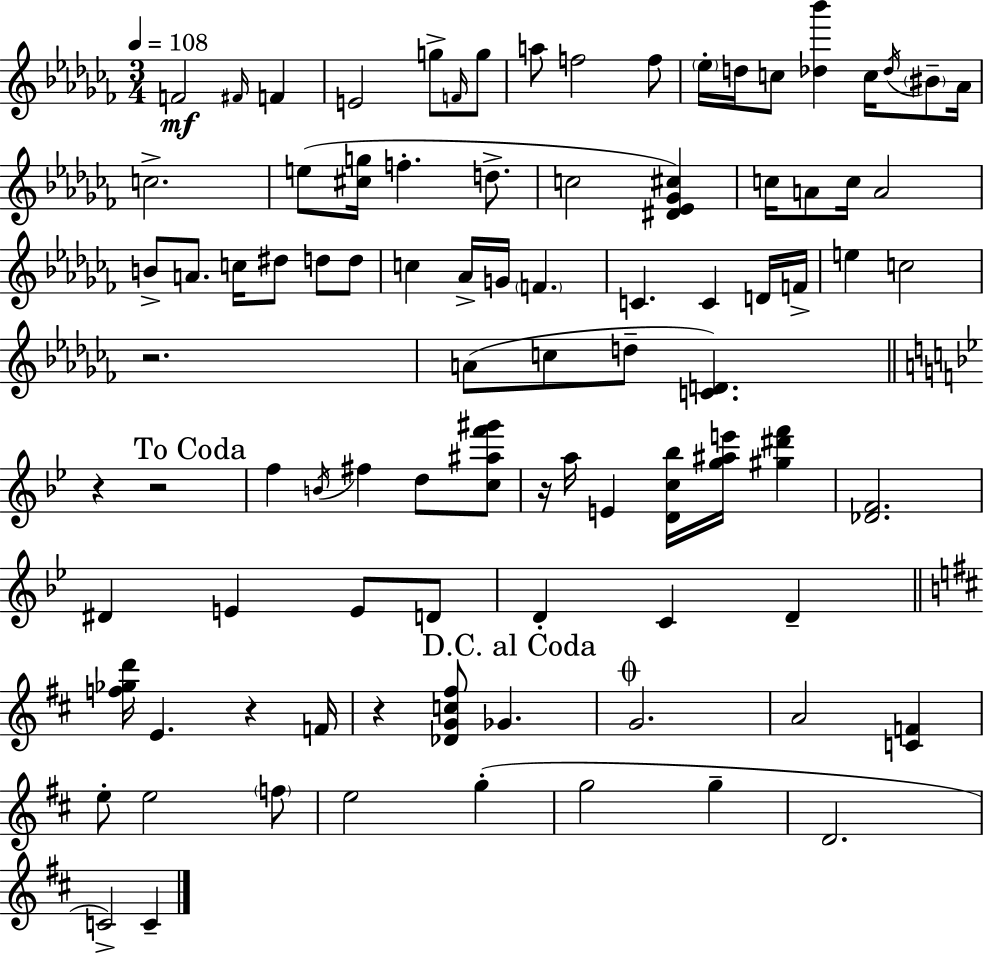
F4/h {F#4/s} F4/q E4/h G5/e {F4/s} G5/e A5/e F5/h F5/e Eb5/s D5/s C5/e [Db5,Bb6]/q C5/s {Db5/s} B#4/e Ab4/s C5/h. E5/e [C#5,G5]/s F5/q. D5/e. C5/h [D#4,Eb4,Gb4,C#5]/q C5/s A4/e C5/s A4/h B4/e A4/e. C5/s D#5/e D5/e D5/e C5/q Ab4/s G4/s F4/q. C4/q. C4/q D4/s F4/s E5/q C5/h R/h. A4/e C5/e D5/e [C4,D4]/q. R/q R/h F5/q {B4/s} F#5/q D5/e [C5,A#5,F6,G#6]/e R/s A5/s E4/q [D4,C5,Bb5]/s [G5,A#5,E6]/s [G#5,D#6,F6]/q [Db4,F4]/h. D#4/q E4/q E4/e D4/e D4/q C4/q D4/q [F5,Gb5,D6]/s E4/q. R/q F4/s R/q [Db4,G4,C5,F#5]/e Gb4/q. G4/h. A4/h [C4,F4]/q E5/e E5/h F5/e E5/h G5/q G5/h G5/q D4/h. C4/h C4/q